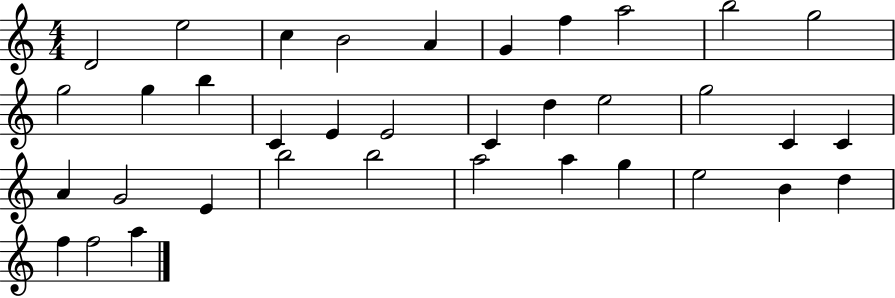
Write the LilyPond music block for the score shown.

{
  \clef treble
  \numericTimeSignature
  \time 4/4
  \key c \major
  d'2 e''2 | c''4 b'2 a'4 | g'4 f''4 a''2 | b''2 g''2 | \break g''2 g''4 b''4 | c'4 e'4 e'2 | c'4 d''4 e''2 | g''2 c'4 c'4 | \break a'4 g'2 e'4 | b''2 b''2 | a''2 a''4 g''4 | e''2 b'4 d''4 | \break f''4 f''2 a''4 | \bar "|."
}